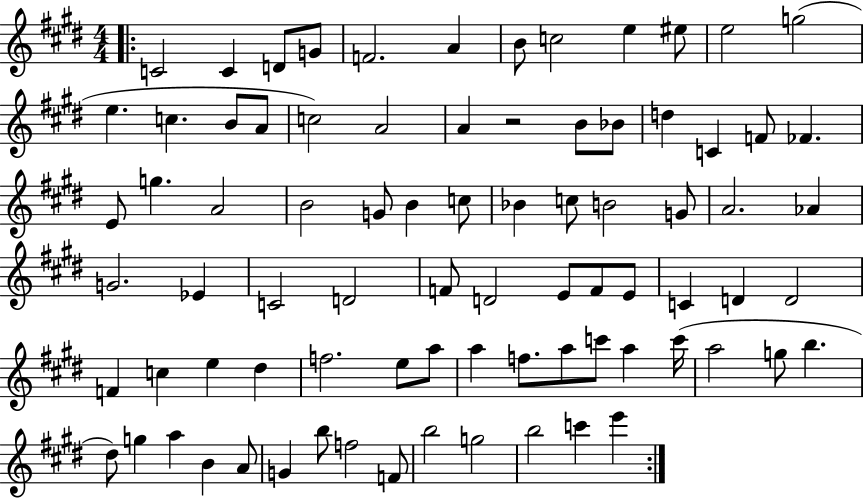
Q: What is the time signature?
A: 4/4